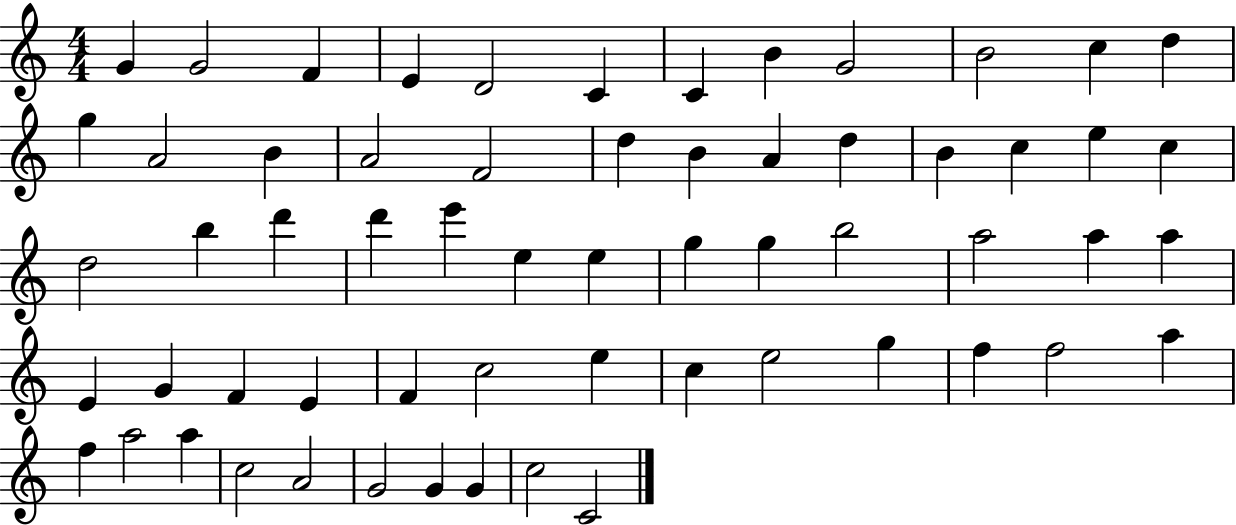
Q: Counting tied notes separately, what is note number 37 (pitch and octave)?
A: A5